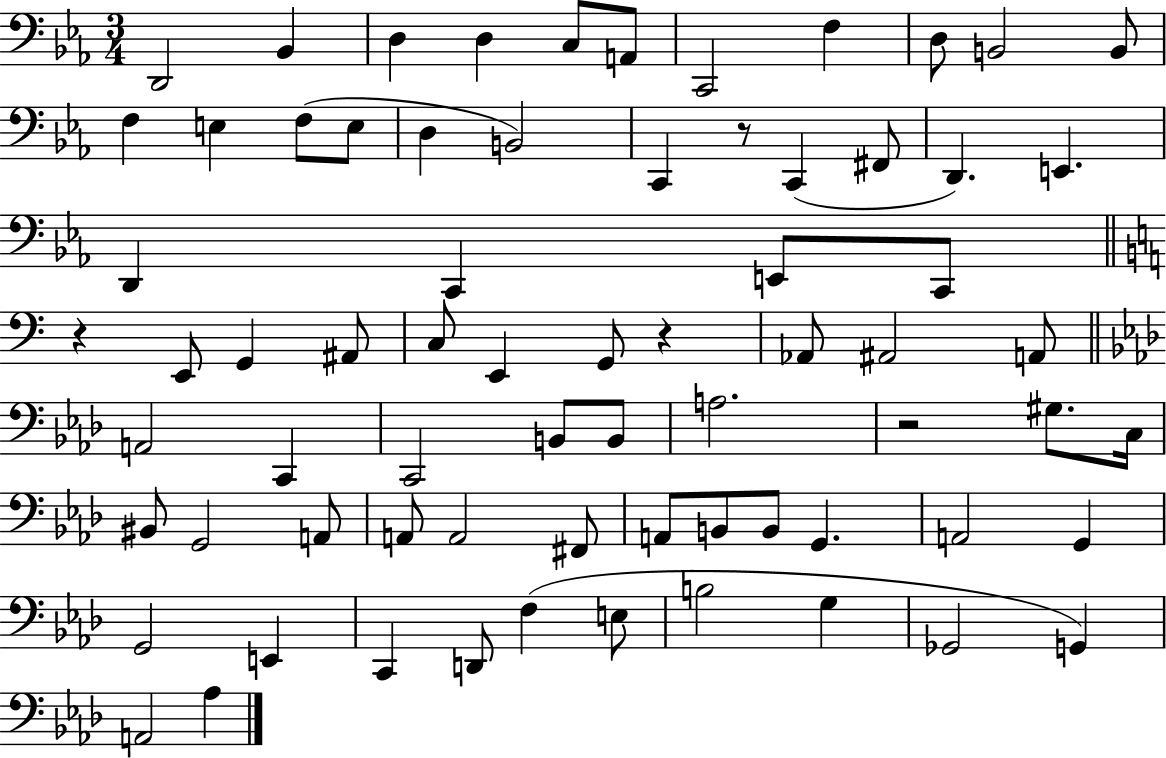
X:1
T:
M:3/4
L:1/8
K:Eb clef=bass
D,,4 B,,2 | D,2 D,2 C, =A,, | C,,4 F,2 | D, =B,,4 =B,, |
F,2 =E,2 (F, =E, | D,2 =B,,4) | C,,2 z (C,,2 ^F,, | D,,3) =E,,3 |
D,,2 C,,2 =E,, C,, ||
K:C clef=bass
z2 E,, G,,2 ^A,, | C, E,,2 G,, z2 | _A,, ^A,,4 =A,, ||
K:Ab clef=bass
=A,,4 C,,2 | C,,4 =B,, =B,, | =A,6 | z4 ^G,3/2 C,/2 |
^B,, G,,4 =A,, | =A,, =A,,4 ^F,, | =A,, =B,, =B,, G,,3 | =A,,4 G,,2 |
G,,4 =E,,2 | C,,2 =D,, (F,2 =E, | =B,4 G,2 | _G,,4 =G,,2) |
=A,,4 _A,2 |]